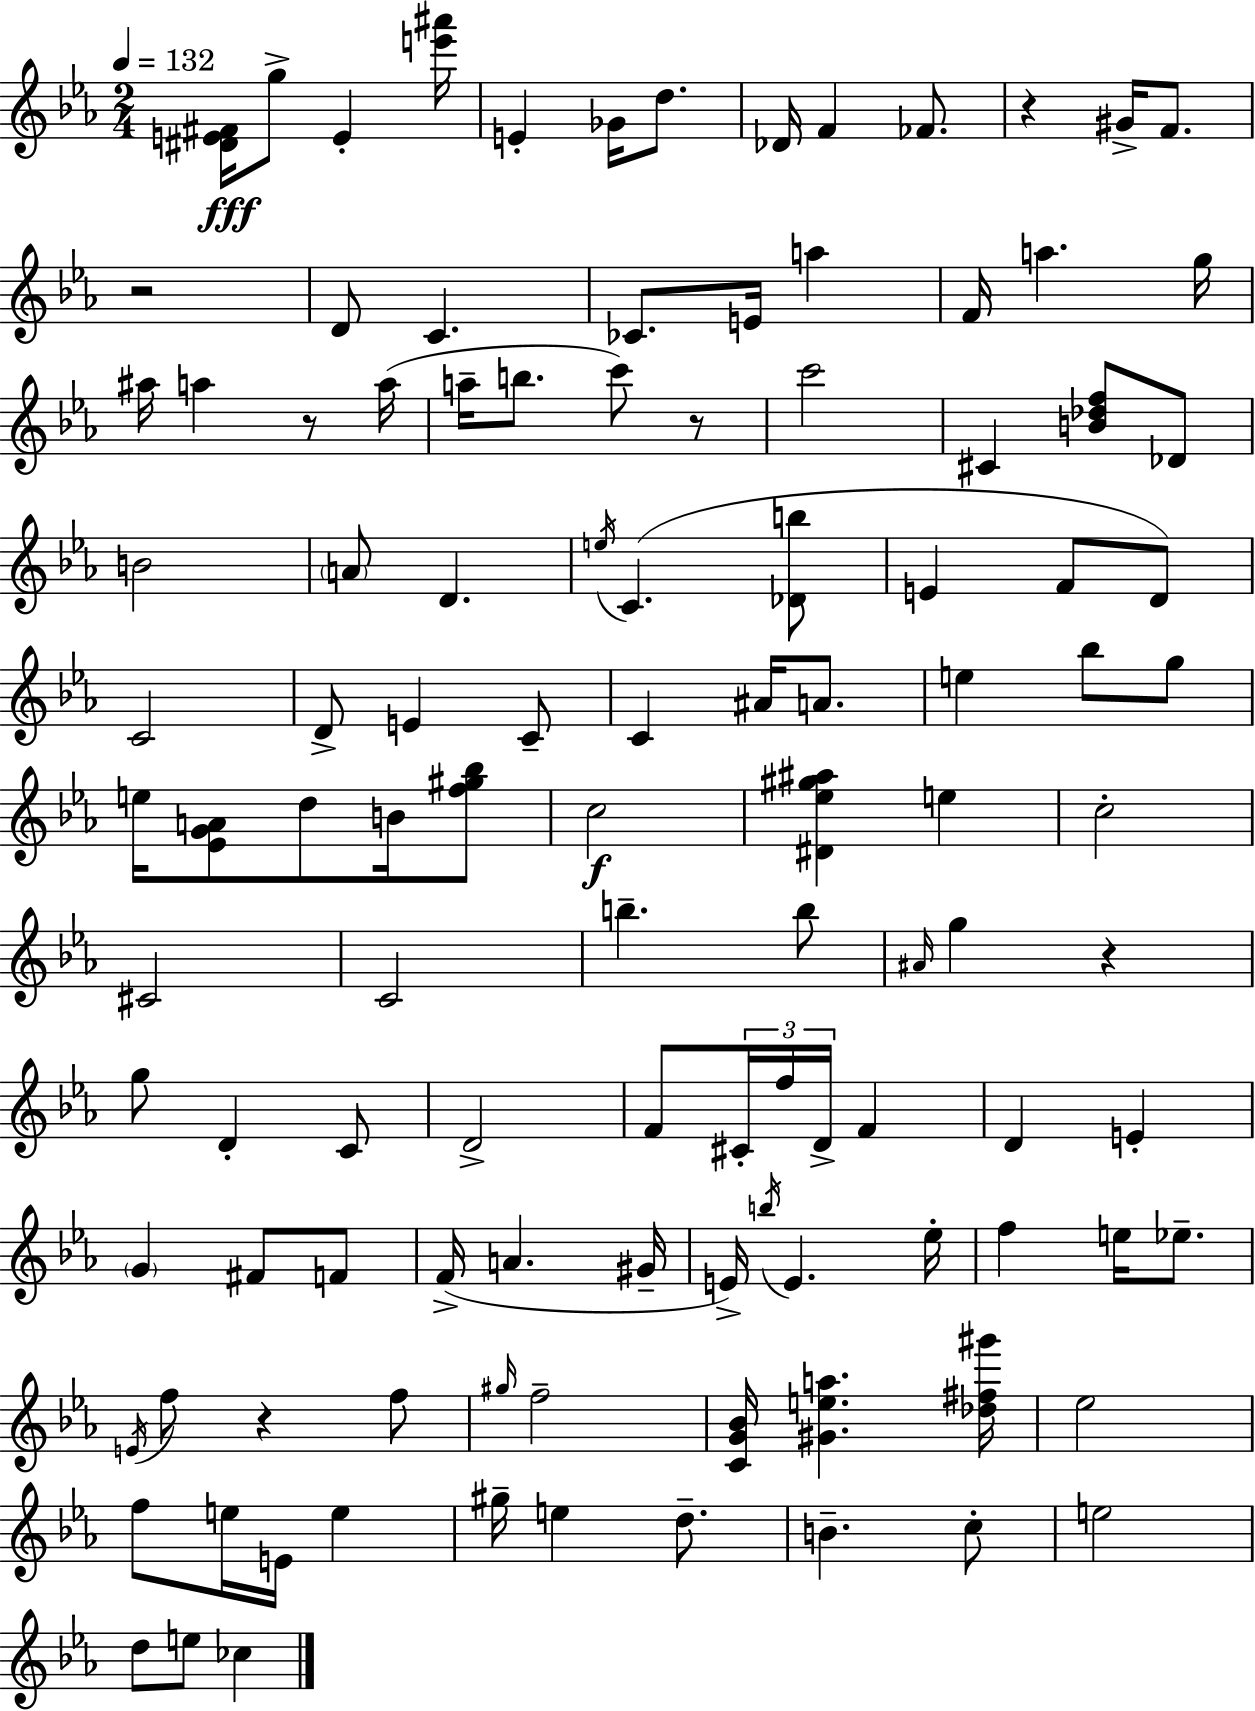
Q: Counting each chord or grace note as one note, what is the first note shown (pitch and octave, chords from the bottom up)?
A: [D#4,E4,F#4]